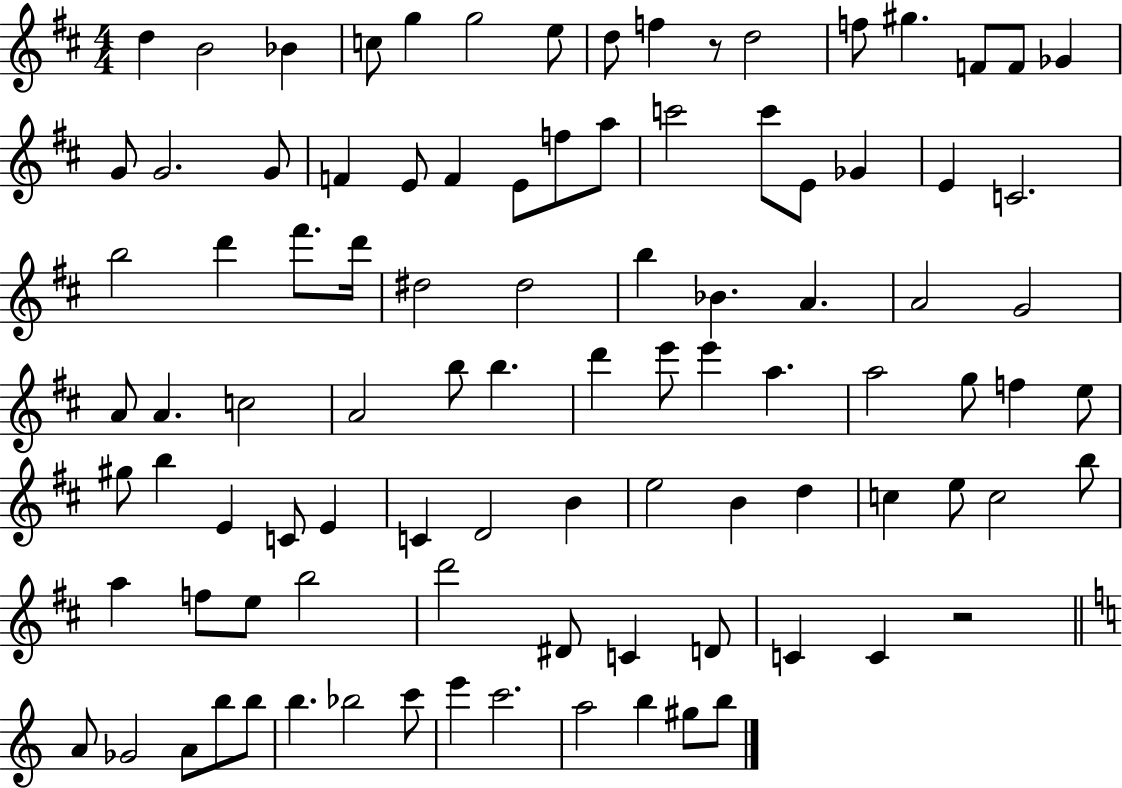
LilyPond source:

{
  \clef treble
  \numericTimeSignature
  \time 4/4
  \key d \major
  d''4 b'2 bes'4 | c''8 g''4 g''2 e''8 | d''8 f''4 r8 d''2 | f''8 gis''4. f'8 f'8 ges'4 | \break g'8 g'2. g'8 | f'4 e'8 f'4 e'8 f''8 a''8 | c'''2 c'''8 e'8 ges'4 | e'4 c'2. | \break b''2 d'''4 fis'''8. d'''16 | dis''2 dis''2 | b''4 bes'4. a'4. | a'2 g'2 | \break a'8 a'4. c''2 | a'2 b''8 b''4. | d'''4 e'''8 e'''4 a''4. | a''2 g''8 f''4 e''8 | \break gis''8 b''4 e'4 c'8 e'4 | c'4 d'2 b'4 | e''2 b'4 d''4 | c''4 e''8 c''2 b''8 | \break a''4 f''8 e''8 b''2 | d'''2 dis'8 c'4 d'8 | c'4 c'4 r2 | \bar "||" \break \key a \minor a'8 ges'2 a'8 b''8 b''8 | b''4. bes''2 c'''8 | e'''4 c'''2. | a''2 b''4 gis''8 b''8 | \break \bar "|."
}